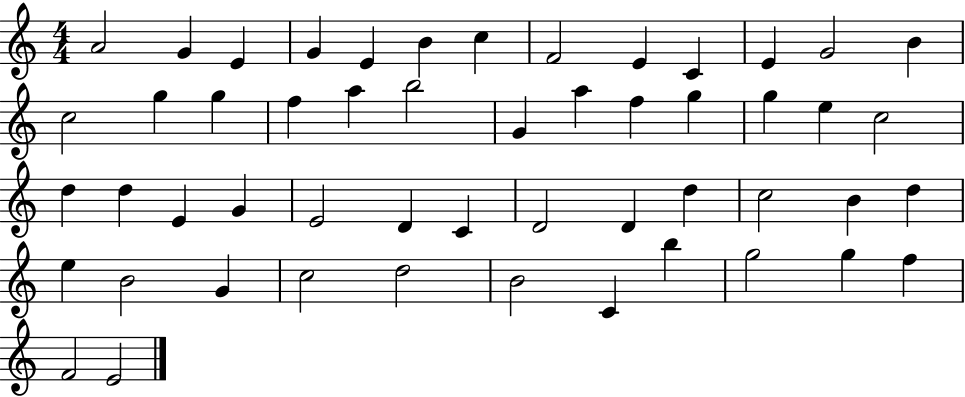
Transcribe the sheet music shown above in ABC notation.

X:1
T:
M:4/4
L:1/8
K:C
A4 G2 E2 | G2 E2 B2 c2 | F4 E2 C2 | E2 G4 B2 |
c4 g2 g2 | f2 a2 b4 | G2 a2 f2 g2 | g2 e2 c4 |
d2 d2 E2 G2 | E4 D2 C2 | D4 D2 d2 | c4 B2 d2 |
e2 B4 G2 | c4 d4 | B4 C2 b2 | g4 g2 f2 |
F4 E4 |]